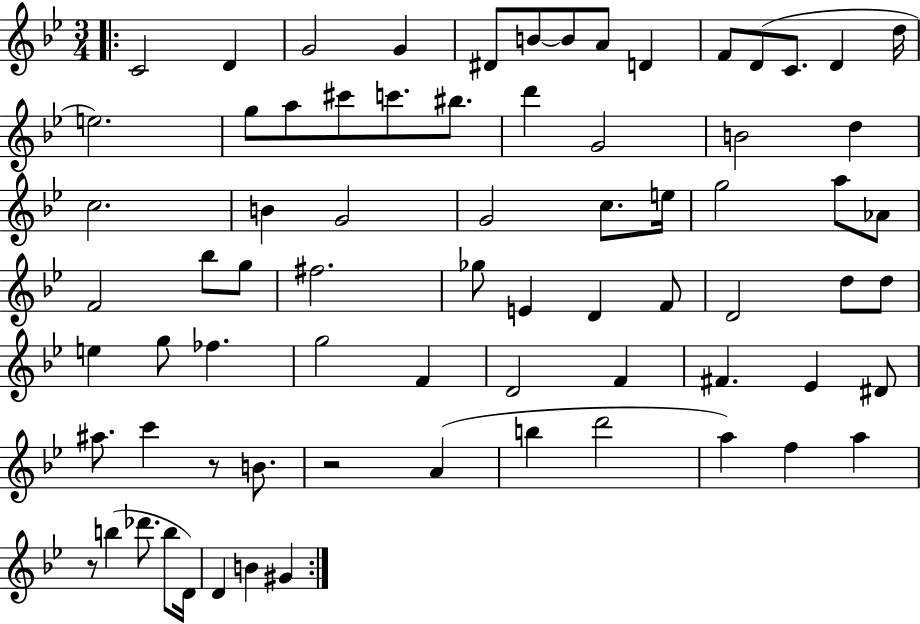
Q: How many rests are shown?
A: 3